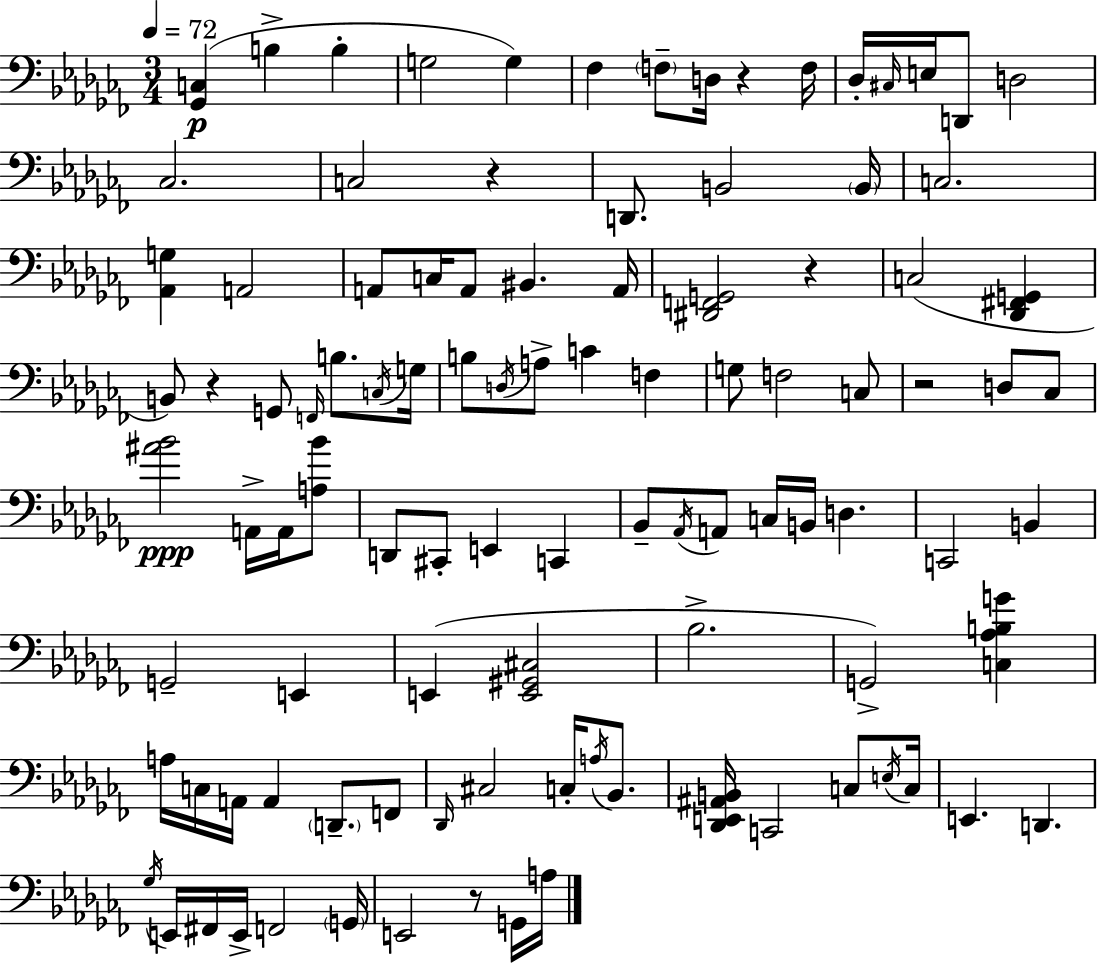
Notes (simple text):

[Gb2,C3]/q B3/q B3/q G3/h G3/q Fb3/q F3/e D3/s R/q F3/s Db3/s {C#3/s} E3/s D2/e D3/h Cb3/h. C3/h R/q D2/e. B2/h B2/s C3/h. [Ab2,G3]/q A2/h A2/e C3/s A2/e B#2/q. A2/s [D#2,F2,G2]/h R/q C3/h [Db2,F#2,G2]/q B2/e R/q G2/e {F2/s} B3/e. {C3/s} G3/s B3/e {D3/s} A3/e C4/q F3/q G3/e F3/h C3/e R/h D3/e Cb3/e [A#4,Bb4]/h A2/s A2/s [A3,Bb4]/e D2/e C#2/e E2/q C2/q Bb2/e {Ab2/s} A2/e C3/s B2/s D3/q. C2/h B2/q G2/h E2/q E2/q [E2,G#2,C#3]/h Bb3/h. G2/h [C3,Ab3,B3,G4]/q A3/s C3/s A2/s A2/q D2/e. F2/e {Db2/s} C#3/h C3/s {A3/s} Bb2/e. [Db2,E2,A#2,B2]/s C2/h C3/e {E3/s} C3/s E2/q. D2/q. {Gb3/s} E2/s F#2/s E2/s F2/h G2/s E2/h R/e G2/s A3/s